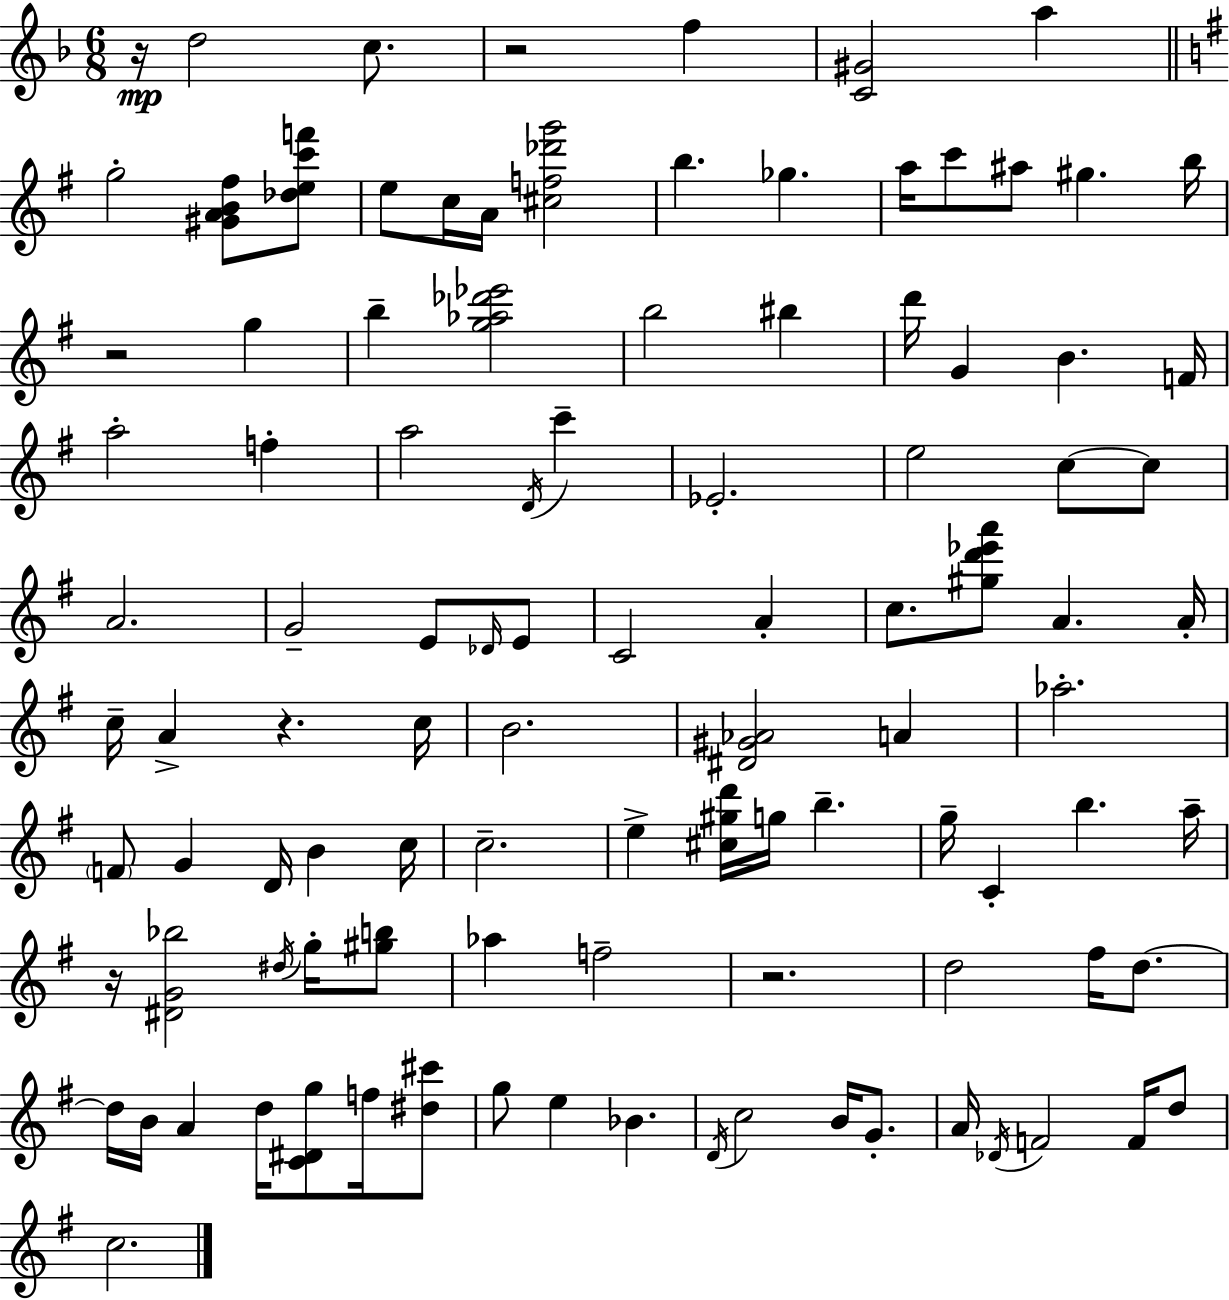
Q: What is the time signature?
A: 6/8